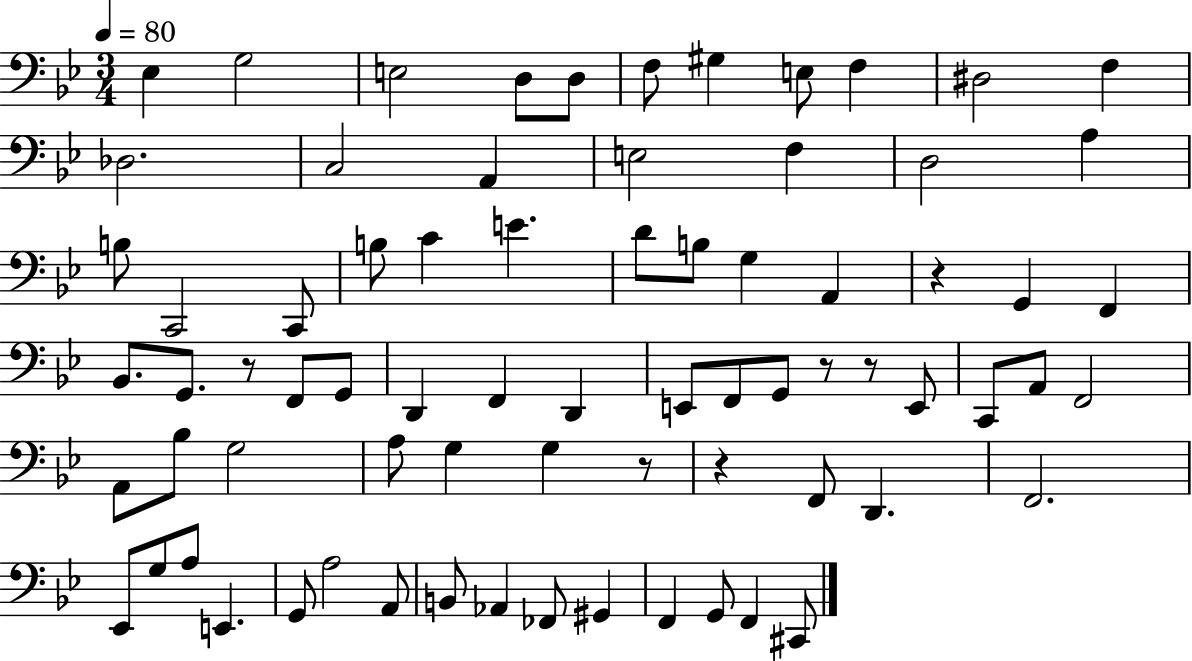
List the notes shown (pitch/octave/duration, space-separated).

Eb3/q G3/h E3/h D3/e D3/e F3/e G#3/q E3/e F3/q D#3/h F3/q Db3/h. C3/h A2/q E3/h F3/q D3/h A3/q B3/e C2/h C2/e B3/e C4/q E4/q. D4/e B3/e G3/q A2/q R/q G2/q F2/q Bb2/e. G2/e. R/e F2/e G2/e D2/q F2/q D2/q E2/e F2/e G2/e R/e R/e E2/e C2/e A2/e F2/h A2/e Bb3/e G3/h A3/e G3/q G3/q R/e R/q F2/e D2/q. F2/h. Eb2/e G3/e A3/e E2/q. G2/e A3/h A2/e B2/e Ab2/q Fb2/e G#2/q F2/q G2/e F2/q C#2/e